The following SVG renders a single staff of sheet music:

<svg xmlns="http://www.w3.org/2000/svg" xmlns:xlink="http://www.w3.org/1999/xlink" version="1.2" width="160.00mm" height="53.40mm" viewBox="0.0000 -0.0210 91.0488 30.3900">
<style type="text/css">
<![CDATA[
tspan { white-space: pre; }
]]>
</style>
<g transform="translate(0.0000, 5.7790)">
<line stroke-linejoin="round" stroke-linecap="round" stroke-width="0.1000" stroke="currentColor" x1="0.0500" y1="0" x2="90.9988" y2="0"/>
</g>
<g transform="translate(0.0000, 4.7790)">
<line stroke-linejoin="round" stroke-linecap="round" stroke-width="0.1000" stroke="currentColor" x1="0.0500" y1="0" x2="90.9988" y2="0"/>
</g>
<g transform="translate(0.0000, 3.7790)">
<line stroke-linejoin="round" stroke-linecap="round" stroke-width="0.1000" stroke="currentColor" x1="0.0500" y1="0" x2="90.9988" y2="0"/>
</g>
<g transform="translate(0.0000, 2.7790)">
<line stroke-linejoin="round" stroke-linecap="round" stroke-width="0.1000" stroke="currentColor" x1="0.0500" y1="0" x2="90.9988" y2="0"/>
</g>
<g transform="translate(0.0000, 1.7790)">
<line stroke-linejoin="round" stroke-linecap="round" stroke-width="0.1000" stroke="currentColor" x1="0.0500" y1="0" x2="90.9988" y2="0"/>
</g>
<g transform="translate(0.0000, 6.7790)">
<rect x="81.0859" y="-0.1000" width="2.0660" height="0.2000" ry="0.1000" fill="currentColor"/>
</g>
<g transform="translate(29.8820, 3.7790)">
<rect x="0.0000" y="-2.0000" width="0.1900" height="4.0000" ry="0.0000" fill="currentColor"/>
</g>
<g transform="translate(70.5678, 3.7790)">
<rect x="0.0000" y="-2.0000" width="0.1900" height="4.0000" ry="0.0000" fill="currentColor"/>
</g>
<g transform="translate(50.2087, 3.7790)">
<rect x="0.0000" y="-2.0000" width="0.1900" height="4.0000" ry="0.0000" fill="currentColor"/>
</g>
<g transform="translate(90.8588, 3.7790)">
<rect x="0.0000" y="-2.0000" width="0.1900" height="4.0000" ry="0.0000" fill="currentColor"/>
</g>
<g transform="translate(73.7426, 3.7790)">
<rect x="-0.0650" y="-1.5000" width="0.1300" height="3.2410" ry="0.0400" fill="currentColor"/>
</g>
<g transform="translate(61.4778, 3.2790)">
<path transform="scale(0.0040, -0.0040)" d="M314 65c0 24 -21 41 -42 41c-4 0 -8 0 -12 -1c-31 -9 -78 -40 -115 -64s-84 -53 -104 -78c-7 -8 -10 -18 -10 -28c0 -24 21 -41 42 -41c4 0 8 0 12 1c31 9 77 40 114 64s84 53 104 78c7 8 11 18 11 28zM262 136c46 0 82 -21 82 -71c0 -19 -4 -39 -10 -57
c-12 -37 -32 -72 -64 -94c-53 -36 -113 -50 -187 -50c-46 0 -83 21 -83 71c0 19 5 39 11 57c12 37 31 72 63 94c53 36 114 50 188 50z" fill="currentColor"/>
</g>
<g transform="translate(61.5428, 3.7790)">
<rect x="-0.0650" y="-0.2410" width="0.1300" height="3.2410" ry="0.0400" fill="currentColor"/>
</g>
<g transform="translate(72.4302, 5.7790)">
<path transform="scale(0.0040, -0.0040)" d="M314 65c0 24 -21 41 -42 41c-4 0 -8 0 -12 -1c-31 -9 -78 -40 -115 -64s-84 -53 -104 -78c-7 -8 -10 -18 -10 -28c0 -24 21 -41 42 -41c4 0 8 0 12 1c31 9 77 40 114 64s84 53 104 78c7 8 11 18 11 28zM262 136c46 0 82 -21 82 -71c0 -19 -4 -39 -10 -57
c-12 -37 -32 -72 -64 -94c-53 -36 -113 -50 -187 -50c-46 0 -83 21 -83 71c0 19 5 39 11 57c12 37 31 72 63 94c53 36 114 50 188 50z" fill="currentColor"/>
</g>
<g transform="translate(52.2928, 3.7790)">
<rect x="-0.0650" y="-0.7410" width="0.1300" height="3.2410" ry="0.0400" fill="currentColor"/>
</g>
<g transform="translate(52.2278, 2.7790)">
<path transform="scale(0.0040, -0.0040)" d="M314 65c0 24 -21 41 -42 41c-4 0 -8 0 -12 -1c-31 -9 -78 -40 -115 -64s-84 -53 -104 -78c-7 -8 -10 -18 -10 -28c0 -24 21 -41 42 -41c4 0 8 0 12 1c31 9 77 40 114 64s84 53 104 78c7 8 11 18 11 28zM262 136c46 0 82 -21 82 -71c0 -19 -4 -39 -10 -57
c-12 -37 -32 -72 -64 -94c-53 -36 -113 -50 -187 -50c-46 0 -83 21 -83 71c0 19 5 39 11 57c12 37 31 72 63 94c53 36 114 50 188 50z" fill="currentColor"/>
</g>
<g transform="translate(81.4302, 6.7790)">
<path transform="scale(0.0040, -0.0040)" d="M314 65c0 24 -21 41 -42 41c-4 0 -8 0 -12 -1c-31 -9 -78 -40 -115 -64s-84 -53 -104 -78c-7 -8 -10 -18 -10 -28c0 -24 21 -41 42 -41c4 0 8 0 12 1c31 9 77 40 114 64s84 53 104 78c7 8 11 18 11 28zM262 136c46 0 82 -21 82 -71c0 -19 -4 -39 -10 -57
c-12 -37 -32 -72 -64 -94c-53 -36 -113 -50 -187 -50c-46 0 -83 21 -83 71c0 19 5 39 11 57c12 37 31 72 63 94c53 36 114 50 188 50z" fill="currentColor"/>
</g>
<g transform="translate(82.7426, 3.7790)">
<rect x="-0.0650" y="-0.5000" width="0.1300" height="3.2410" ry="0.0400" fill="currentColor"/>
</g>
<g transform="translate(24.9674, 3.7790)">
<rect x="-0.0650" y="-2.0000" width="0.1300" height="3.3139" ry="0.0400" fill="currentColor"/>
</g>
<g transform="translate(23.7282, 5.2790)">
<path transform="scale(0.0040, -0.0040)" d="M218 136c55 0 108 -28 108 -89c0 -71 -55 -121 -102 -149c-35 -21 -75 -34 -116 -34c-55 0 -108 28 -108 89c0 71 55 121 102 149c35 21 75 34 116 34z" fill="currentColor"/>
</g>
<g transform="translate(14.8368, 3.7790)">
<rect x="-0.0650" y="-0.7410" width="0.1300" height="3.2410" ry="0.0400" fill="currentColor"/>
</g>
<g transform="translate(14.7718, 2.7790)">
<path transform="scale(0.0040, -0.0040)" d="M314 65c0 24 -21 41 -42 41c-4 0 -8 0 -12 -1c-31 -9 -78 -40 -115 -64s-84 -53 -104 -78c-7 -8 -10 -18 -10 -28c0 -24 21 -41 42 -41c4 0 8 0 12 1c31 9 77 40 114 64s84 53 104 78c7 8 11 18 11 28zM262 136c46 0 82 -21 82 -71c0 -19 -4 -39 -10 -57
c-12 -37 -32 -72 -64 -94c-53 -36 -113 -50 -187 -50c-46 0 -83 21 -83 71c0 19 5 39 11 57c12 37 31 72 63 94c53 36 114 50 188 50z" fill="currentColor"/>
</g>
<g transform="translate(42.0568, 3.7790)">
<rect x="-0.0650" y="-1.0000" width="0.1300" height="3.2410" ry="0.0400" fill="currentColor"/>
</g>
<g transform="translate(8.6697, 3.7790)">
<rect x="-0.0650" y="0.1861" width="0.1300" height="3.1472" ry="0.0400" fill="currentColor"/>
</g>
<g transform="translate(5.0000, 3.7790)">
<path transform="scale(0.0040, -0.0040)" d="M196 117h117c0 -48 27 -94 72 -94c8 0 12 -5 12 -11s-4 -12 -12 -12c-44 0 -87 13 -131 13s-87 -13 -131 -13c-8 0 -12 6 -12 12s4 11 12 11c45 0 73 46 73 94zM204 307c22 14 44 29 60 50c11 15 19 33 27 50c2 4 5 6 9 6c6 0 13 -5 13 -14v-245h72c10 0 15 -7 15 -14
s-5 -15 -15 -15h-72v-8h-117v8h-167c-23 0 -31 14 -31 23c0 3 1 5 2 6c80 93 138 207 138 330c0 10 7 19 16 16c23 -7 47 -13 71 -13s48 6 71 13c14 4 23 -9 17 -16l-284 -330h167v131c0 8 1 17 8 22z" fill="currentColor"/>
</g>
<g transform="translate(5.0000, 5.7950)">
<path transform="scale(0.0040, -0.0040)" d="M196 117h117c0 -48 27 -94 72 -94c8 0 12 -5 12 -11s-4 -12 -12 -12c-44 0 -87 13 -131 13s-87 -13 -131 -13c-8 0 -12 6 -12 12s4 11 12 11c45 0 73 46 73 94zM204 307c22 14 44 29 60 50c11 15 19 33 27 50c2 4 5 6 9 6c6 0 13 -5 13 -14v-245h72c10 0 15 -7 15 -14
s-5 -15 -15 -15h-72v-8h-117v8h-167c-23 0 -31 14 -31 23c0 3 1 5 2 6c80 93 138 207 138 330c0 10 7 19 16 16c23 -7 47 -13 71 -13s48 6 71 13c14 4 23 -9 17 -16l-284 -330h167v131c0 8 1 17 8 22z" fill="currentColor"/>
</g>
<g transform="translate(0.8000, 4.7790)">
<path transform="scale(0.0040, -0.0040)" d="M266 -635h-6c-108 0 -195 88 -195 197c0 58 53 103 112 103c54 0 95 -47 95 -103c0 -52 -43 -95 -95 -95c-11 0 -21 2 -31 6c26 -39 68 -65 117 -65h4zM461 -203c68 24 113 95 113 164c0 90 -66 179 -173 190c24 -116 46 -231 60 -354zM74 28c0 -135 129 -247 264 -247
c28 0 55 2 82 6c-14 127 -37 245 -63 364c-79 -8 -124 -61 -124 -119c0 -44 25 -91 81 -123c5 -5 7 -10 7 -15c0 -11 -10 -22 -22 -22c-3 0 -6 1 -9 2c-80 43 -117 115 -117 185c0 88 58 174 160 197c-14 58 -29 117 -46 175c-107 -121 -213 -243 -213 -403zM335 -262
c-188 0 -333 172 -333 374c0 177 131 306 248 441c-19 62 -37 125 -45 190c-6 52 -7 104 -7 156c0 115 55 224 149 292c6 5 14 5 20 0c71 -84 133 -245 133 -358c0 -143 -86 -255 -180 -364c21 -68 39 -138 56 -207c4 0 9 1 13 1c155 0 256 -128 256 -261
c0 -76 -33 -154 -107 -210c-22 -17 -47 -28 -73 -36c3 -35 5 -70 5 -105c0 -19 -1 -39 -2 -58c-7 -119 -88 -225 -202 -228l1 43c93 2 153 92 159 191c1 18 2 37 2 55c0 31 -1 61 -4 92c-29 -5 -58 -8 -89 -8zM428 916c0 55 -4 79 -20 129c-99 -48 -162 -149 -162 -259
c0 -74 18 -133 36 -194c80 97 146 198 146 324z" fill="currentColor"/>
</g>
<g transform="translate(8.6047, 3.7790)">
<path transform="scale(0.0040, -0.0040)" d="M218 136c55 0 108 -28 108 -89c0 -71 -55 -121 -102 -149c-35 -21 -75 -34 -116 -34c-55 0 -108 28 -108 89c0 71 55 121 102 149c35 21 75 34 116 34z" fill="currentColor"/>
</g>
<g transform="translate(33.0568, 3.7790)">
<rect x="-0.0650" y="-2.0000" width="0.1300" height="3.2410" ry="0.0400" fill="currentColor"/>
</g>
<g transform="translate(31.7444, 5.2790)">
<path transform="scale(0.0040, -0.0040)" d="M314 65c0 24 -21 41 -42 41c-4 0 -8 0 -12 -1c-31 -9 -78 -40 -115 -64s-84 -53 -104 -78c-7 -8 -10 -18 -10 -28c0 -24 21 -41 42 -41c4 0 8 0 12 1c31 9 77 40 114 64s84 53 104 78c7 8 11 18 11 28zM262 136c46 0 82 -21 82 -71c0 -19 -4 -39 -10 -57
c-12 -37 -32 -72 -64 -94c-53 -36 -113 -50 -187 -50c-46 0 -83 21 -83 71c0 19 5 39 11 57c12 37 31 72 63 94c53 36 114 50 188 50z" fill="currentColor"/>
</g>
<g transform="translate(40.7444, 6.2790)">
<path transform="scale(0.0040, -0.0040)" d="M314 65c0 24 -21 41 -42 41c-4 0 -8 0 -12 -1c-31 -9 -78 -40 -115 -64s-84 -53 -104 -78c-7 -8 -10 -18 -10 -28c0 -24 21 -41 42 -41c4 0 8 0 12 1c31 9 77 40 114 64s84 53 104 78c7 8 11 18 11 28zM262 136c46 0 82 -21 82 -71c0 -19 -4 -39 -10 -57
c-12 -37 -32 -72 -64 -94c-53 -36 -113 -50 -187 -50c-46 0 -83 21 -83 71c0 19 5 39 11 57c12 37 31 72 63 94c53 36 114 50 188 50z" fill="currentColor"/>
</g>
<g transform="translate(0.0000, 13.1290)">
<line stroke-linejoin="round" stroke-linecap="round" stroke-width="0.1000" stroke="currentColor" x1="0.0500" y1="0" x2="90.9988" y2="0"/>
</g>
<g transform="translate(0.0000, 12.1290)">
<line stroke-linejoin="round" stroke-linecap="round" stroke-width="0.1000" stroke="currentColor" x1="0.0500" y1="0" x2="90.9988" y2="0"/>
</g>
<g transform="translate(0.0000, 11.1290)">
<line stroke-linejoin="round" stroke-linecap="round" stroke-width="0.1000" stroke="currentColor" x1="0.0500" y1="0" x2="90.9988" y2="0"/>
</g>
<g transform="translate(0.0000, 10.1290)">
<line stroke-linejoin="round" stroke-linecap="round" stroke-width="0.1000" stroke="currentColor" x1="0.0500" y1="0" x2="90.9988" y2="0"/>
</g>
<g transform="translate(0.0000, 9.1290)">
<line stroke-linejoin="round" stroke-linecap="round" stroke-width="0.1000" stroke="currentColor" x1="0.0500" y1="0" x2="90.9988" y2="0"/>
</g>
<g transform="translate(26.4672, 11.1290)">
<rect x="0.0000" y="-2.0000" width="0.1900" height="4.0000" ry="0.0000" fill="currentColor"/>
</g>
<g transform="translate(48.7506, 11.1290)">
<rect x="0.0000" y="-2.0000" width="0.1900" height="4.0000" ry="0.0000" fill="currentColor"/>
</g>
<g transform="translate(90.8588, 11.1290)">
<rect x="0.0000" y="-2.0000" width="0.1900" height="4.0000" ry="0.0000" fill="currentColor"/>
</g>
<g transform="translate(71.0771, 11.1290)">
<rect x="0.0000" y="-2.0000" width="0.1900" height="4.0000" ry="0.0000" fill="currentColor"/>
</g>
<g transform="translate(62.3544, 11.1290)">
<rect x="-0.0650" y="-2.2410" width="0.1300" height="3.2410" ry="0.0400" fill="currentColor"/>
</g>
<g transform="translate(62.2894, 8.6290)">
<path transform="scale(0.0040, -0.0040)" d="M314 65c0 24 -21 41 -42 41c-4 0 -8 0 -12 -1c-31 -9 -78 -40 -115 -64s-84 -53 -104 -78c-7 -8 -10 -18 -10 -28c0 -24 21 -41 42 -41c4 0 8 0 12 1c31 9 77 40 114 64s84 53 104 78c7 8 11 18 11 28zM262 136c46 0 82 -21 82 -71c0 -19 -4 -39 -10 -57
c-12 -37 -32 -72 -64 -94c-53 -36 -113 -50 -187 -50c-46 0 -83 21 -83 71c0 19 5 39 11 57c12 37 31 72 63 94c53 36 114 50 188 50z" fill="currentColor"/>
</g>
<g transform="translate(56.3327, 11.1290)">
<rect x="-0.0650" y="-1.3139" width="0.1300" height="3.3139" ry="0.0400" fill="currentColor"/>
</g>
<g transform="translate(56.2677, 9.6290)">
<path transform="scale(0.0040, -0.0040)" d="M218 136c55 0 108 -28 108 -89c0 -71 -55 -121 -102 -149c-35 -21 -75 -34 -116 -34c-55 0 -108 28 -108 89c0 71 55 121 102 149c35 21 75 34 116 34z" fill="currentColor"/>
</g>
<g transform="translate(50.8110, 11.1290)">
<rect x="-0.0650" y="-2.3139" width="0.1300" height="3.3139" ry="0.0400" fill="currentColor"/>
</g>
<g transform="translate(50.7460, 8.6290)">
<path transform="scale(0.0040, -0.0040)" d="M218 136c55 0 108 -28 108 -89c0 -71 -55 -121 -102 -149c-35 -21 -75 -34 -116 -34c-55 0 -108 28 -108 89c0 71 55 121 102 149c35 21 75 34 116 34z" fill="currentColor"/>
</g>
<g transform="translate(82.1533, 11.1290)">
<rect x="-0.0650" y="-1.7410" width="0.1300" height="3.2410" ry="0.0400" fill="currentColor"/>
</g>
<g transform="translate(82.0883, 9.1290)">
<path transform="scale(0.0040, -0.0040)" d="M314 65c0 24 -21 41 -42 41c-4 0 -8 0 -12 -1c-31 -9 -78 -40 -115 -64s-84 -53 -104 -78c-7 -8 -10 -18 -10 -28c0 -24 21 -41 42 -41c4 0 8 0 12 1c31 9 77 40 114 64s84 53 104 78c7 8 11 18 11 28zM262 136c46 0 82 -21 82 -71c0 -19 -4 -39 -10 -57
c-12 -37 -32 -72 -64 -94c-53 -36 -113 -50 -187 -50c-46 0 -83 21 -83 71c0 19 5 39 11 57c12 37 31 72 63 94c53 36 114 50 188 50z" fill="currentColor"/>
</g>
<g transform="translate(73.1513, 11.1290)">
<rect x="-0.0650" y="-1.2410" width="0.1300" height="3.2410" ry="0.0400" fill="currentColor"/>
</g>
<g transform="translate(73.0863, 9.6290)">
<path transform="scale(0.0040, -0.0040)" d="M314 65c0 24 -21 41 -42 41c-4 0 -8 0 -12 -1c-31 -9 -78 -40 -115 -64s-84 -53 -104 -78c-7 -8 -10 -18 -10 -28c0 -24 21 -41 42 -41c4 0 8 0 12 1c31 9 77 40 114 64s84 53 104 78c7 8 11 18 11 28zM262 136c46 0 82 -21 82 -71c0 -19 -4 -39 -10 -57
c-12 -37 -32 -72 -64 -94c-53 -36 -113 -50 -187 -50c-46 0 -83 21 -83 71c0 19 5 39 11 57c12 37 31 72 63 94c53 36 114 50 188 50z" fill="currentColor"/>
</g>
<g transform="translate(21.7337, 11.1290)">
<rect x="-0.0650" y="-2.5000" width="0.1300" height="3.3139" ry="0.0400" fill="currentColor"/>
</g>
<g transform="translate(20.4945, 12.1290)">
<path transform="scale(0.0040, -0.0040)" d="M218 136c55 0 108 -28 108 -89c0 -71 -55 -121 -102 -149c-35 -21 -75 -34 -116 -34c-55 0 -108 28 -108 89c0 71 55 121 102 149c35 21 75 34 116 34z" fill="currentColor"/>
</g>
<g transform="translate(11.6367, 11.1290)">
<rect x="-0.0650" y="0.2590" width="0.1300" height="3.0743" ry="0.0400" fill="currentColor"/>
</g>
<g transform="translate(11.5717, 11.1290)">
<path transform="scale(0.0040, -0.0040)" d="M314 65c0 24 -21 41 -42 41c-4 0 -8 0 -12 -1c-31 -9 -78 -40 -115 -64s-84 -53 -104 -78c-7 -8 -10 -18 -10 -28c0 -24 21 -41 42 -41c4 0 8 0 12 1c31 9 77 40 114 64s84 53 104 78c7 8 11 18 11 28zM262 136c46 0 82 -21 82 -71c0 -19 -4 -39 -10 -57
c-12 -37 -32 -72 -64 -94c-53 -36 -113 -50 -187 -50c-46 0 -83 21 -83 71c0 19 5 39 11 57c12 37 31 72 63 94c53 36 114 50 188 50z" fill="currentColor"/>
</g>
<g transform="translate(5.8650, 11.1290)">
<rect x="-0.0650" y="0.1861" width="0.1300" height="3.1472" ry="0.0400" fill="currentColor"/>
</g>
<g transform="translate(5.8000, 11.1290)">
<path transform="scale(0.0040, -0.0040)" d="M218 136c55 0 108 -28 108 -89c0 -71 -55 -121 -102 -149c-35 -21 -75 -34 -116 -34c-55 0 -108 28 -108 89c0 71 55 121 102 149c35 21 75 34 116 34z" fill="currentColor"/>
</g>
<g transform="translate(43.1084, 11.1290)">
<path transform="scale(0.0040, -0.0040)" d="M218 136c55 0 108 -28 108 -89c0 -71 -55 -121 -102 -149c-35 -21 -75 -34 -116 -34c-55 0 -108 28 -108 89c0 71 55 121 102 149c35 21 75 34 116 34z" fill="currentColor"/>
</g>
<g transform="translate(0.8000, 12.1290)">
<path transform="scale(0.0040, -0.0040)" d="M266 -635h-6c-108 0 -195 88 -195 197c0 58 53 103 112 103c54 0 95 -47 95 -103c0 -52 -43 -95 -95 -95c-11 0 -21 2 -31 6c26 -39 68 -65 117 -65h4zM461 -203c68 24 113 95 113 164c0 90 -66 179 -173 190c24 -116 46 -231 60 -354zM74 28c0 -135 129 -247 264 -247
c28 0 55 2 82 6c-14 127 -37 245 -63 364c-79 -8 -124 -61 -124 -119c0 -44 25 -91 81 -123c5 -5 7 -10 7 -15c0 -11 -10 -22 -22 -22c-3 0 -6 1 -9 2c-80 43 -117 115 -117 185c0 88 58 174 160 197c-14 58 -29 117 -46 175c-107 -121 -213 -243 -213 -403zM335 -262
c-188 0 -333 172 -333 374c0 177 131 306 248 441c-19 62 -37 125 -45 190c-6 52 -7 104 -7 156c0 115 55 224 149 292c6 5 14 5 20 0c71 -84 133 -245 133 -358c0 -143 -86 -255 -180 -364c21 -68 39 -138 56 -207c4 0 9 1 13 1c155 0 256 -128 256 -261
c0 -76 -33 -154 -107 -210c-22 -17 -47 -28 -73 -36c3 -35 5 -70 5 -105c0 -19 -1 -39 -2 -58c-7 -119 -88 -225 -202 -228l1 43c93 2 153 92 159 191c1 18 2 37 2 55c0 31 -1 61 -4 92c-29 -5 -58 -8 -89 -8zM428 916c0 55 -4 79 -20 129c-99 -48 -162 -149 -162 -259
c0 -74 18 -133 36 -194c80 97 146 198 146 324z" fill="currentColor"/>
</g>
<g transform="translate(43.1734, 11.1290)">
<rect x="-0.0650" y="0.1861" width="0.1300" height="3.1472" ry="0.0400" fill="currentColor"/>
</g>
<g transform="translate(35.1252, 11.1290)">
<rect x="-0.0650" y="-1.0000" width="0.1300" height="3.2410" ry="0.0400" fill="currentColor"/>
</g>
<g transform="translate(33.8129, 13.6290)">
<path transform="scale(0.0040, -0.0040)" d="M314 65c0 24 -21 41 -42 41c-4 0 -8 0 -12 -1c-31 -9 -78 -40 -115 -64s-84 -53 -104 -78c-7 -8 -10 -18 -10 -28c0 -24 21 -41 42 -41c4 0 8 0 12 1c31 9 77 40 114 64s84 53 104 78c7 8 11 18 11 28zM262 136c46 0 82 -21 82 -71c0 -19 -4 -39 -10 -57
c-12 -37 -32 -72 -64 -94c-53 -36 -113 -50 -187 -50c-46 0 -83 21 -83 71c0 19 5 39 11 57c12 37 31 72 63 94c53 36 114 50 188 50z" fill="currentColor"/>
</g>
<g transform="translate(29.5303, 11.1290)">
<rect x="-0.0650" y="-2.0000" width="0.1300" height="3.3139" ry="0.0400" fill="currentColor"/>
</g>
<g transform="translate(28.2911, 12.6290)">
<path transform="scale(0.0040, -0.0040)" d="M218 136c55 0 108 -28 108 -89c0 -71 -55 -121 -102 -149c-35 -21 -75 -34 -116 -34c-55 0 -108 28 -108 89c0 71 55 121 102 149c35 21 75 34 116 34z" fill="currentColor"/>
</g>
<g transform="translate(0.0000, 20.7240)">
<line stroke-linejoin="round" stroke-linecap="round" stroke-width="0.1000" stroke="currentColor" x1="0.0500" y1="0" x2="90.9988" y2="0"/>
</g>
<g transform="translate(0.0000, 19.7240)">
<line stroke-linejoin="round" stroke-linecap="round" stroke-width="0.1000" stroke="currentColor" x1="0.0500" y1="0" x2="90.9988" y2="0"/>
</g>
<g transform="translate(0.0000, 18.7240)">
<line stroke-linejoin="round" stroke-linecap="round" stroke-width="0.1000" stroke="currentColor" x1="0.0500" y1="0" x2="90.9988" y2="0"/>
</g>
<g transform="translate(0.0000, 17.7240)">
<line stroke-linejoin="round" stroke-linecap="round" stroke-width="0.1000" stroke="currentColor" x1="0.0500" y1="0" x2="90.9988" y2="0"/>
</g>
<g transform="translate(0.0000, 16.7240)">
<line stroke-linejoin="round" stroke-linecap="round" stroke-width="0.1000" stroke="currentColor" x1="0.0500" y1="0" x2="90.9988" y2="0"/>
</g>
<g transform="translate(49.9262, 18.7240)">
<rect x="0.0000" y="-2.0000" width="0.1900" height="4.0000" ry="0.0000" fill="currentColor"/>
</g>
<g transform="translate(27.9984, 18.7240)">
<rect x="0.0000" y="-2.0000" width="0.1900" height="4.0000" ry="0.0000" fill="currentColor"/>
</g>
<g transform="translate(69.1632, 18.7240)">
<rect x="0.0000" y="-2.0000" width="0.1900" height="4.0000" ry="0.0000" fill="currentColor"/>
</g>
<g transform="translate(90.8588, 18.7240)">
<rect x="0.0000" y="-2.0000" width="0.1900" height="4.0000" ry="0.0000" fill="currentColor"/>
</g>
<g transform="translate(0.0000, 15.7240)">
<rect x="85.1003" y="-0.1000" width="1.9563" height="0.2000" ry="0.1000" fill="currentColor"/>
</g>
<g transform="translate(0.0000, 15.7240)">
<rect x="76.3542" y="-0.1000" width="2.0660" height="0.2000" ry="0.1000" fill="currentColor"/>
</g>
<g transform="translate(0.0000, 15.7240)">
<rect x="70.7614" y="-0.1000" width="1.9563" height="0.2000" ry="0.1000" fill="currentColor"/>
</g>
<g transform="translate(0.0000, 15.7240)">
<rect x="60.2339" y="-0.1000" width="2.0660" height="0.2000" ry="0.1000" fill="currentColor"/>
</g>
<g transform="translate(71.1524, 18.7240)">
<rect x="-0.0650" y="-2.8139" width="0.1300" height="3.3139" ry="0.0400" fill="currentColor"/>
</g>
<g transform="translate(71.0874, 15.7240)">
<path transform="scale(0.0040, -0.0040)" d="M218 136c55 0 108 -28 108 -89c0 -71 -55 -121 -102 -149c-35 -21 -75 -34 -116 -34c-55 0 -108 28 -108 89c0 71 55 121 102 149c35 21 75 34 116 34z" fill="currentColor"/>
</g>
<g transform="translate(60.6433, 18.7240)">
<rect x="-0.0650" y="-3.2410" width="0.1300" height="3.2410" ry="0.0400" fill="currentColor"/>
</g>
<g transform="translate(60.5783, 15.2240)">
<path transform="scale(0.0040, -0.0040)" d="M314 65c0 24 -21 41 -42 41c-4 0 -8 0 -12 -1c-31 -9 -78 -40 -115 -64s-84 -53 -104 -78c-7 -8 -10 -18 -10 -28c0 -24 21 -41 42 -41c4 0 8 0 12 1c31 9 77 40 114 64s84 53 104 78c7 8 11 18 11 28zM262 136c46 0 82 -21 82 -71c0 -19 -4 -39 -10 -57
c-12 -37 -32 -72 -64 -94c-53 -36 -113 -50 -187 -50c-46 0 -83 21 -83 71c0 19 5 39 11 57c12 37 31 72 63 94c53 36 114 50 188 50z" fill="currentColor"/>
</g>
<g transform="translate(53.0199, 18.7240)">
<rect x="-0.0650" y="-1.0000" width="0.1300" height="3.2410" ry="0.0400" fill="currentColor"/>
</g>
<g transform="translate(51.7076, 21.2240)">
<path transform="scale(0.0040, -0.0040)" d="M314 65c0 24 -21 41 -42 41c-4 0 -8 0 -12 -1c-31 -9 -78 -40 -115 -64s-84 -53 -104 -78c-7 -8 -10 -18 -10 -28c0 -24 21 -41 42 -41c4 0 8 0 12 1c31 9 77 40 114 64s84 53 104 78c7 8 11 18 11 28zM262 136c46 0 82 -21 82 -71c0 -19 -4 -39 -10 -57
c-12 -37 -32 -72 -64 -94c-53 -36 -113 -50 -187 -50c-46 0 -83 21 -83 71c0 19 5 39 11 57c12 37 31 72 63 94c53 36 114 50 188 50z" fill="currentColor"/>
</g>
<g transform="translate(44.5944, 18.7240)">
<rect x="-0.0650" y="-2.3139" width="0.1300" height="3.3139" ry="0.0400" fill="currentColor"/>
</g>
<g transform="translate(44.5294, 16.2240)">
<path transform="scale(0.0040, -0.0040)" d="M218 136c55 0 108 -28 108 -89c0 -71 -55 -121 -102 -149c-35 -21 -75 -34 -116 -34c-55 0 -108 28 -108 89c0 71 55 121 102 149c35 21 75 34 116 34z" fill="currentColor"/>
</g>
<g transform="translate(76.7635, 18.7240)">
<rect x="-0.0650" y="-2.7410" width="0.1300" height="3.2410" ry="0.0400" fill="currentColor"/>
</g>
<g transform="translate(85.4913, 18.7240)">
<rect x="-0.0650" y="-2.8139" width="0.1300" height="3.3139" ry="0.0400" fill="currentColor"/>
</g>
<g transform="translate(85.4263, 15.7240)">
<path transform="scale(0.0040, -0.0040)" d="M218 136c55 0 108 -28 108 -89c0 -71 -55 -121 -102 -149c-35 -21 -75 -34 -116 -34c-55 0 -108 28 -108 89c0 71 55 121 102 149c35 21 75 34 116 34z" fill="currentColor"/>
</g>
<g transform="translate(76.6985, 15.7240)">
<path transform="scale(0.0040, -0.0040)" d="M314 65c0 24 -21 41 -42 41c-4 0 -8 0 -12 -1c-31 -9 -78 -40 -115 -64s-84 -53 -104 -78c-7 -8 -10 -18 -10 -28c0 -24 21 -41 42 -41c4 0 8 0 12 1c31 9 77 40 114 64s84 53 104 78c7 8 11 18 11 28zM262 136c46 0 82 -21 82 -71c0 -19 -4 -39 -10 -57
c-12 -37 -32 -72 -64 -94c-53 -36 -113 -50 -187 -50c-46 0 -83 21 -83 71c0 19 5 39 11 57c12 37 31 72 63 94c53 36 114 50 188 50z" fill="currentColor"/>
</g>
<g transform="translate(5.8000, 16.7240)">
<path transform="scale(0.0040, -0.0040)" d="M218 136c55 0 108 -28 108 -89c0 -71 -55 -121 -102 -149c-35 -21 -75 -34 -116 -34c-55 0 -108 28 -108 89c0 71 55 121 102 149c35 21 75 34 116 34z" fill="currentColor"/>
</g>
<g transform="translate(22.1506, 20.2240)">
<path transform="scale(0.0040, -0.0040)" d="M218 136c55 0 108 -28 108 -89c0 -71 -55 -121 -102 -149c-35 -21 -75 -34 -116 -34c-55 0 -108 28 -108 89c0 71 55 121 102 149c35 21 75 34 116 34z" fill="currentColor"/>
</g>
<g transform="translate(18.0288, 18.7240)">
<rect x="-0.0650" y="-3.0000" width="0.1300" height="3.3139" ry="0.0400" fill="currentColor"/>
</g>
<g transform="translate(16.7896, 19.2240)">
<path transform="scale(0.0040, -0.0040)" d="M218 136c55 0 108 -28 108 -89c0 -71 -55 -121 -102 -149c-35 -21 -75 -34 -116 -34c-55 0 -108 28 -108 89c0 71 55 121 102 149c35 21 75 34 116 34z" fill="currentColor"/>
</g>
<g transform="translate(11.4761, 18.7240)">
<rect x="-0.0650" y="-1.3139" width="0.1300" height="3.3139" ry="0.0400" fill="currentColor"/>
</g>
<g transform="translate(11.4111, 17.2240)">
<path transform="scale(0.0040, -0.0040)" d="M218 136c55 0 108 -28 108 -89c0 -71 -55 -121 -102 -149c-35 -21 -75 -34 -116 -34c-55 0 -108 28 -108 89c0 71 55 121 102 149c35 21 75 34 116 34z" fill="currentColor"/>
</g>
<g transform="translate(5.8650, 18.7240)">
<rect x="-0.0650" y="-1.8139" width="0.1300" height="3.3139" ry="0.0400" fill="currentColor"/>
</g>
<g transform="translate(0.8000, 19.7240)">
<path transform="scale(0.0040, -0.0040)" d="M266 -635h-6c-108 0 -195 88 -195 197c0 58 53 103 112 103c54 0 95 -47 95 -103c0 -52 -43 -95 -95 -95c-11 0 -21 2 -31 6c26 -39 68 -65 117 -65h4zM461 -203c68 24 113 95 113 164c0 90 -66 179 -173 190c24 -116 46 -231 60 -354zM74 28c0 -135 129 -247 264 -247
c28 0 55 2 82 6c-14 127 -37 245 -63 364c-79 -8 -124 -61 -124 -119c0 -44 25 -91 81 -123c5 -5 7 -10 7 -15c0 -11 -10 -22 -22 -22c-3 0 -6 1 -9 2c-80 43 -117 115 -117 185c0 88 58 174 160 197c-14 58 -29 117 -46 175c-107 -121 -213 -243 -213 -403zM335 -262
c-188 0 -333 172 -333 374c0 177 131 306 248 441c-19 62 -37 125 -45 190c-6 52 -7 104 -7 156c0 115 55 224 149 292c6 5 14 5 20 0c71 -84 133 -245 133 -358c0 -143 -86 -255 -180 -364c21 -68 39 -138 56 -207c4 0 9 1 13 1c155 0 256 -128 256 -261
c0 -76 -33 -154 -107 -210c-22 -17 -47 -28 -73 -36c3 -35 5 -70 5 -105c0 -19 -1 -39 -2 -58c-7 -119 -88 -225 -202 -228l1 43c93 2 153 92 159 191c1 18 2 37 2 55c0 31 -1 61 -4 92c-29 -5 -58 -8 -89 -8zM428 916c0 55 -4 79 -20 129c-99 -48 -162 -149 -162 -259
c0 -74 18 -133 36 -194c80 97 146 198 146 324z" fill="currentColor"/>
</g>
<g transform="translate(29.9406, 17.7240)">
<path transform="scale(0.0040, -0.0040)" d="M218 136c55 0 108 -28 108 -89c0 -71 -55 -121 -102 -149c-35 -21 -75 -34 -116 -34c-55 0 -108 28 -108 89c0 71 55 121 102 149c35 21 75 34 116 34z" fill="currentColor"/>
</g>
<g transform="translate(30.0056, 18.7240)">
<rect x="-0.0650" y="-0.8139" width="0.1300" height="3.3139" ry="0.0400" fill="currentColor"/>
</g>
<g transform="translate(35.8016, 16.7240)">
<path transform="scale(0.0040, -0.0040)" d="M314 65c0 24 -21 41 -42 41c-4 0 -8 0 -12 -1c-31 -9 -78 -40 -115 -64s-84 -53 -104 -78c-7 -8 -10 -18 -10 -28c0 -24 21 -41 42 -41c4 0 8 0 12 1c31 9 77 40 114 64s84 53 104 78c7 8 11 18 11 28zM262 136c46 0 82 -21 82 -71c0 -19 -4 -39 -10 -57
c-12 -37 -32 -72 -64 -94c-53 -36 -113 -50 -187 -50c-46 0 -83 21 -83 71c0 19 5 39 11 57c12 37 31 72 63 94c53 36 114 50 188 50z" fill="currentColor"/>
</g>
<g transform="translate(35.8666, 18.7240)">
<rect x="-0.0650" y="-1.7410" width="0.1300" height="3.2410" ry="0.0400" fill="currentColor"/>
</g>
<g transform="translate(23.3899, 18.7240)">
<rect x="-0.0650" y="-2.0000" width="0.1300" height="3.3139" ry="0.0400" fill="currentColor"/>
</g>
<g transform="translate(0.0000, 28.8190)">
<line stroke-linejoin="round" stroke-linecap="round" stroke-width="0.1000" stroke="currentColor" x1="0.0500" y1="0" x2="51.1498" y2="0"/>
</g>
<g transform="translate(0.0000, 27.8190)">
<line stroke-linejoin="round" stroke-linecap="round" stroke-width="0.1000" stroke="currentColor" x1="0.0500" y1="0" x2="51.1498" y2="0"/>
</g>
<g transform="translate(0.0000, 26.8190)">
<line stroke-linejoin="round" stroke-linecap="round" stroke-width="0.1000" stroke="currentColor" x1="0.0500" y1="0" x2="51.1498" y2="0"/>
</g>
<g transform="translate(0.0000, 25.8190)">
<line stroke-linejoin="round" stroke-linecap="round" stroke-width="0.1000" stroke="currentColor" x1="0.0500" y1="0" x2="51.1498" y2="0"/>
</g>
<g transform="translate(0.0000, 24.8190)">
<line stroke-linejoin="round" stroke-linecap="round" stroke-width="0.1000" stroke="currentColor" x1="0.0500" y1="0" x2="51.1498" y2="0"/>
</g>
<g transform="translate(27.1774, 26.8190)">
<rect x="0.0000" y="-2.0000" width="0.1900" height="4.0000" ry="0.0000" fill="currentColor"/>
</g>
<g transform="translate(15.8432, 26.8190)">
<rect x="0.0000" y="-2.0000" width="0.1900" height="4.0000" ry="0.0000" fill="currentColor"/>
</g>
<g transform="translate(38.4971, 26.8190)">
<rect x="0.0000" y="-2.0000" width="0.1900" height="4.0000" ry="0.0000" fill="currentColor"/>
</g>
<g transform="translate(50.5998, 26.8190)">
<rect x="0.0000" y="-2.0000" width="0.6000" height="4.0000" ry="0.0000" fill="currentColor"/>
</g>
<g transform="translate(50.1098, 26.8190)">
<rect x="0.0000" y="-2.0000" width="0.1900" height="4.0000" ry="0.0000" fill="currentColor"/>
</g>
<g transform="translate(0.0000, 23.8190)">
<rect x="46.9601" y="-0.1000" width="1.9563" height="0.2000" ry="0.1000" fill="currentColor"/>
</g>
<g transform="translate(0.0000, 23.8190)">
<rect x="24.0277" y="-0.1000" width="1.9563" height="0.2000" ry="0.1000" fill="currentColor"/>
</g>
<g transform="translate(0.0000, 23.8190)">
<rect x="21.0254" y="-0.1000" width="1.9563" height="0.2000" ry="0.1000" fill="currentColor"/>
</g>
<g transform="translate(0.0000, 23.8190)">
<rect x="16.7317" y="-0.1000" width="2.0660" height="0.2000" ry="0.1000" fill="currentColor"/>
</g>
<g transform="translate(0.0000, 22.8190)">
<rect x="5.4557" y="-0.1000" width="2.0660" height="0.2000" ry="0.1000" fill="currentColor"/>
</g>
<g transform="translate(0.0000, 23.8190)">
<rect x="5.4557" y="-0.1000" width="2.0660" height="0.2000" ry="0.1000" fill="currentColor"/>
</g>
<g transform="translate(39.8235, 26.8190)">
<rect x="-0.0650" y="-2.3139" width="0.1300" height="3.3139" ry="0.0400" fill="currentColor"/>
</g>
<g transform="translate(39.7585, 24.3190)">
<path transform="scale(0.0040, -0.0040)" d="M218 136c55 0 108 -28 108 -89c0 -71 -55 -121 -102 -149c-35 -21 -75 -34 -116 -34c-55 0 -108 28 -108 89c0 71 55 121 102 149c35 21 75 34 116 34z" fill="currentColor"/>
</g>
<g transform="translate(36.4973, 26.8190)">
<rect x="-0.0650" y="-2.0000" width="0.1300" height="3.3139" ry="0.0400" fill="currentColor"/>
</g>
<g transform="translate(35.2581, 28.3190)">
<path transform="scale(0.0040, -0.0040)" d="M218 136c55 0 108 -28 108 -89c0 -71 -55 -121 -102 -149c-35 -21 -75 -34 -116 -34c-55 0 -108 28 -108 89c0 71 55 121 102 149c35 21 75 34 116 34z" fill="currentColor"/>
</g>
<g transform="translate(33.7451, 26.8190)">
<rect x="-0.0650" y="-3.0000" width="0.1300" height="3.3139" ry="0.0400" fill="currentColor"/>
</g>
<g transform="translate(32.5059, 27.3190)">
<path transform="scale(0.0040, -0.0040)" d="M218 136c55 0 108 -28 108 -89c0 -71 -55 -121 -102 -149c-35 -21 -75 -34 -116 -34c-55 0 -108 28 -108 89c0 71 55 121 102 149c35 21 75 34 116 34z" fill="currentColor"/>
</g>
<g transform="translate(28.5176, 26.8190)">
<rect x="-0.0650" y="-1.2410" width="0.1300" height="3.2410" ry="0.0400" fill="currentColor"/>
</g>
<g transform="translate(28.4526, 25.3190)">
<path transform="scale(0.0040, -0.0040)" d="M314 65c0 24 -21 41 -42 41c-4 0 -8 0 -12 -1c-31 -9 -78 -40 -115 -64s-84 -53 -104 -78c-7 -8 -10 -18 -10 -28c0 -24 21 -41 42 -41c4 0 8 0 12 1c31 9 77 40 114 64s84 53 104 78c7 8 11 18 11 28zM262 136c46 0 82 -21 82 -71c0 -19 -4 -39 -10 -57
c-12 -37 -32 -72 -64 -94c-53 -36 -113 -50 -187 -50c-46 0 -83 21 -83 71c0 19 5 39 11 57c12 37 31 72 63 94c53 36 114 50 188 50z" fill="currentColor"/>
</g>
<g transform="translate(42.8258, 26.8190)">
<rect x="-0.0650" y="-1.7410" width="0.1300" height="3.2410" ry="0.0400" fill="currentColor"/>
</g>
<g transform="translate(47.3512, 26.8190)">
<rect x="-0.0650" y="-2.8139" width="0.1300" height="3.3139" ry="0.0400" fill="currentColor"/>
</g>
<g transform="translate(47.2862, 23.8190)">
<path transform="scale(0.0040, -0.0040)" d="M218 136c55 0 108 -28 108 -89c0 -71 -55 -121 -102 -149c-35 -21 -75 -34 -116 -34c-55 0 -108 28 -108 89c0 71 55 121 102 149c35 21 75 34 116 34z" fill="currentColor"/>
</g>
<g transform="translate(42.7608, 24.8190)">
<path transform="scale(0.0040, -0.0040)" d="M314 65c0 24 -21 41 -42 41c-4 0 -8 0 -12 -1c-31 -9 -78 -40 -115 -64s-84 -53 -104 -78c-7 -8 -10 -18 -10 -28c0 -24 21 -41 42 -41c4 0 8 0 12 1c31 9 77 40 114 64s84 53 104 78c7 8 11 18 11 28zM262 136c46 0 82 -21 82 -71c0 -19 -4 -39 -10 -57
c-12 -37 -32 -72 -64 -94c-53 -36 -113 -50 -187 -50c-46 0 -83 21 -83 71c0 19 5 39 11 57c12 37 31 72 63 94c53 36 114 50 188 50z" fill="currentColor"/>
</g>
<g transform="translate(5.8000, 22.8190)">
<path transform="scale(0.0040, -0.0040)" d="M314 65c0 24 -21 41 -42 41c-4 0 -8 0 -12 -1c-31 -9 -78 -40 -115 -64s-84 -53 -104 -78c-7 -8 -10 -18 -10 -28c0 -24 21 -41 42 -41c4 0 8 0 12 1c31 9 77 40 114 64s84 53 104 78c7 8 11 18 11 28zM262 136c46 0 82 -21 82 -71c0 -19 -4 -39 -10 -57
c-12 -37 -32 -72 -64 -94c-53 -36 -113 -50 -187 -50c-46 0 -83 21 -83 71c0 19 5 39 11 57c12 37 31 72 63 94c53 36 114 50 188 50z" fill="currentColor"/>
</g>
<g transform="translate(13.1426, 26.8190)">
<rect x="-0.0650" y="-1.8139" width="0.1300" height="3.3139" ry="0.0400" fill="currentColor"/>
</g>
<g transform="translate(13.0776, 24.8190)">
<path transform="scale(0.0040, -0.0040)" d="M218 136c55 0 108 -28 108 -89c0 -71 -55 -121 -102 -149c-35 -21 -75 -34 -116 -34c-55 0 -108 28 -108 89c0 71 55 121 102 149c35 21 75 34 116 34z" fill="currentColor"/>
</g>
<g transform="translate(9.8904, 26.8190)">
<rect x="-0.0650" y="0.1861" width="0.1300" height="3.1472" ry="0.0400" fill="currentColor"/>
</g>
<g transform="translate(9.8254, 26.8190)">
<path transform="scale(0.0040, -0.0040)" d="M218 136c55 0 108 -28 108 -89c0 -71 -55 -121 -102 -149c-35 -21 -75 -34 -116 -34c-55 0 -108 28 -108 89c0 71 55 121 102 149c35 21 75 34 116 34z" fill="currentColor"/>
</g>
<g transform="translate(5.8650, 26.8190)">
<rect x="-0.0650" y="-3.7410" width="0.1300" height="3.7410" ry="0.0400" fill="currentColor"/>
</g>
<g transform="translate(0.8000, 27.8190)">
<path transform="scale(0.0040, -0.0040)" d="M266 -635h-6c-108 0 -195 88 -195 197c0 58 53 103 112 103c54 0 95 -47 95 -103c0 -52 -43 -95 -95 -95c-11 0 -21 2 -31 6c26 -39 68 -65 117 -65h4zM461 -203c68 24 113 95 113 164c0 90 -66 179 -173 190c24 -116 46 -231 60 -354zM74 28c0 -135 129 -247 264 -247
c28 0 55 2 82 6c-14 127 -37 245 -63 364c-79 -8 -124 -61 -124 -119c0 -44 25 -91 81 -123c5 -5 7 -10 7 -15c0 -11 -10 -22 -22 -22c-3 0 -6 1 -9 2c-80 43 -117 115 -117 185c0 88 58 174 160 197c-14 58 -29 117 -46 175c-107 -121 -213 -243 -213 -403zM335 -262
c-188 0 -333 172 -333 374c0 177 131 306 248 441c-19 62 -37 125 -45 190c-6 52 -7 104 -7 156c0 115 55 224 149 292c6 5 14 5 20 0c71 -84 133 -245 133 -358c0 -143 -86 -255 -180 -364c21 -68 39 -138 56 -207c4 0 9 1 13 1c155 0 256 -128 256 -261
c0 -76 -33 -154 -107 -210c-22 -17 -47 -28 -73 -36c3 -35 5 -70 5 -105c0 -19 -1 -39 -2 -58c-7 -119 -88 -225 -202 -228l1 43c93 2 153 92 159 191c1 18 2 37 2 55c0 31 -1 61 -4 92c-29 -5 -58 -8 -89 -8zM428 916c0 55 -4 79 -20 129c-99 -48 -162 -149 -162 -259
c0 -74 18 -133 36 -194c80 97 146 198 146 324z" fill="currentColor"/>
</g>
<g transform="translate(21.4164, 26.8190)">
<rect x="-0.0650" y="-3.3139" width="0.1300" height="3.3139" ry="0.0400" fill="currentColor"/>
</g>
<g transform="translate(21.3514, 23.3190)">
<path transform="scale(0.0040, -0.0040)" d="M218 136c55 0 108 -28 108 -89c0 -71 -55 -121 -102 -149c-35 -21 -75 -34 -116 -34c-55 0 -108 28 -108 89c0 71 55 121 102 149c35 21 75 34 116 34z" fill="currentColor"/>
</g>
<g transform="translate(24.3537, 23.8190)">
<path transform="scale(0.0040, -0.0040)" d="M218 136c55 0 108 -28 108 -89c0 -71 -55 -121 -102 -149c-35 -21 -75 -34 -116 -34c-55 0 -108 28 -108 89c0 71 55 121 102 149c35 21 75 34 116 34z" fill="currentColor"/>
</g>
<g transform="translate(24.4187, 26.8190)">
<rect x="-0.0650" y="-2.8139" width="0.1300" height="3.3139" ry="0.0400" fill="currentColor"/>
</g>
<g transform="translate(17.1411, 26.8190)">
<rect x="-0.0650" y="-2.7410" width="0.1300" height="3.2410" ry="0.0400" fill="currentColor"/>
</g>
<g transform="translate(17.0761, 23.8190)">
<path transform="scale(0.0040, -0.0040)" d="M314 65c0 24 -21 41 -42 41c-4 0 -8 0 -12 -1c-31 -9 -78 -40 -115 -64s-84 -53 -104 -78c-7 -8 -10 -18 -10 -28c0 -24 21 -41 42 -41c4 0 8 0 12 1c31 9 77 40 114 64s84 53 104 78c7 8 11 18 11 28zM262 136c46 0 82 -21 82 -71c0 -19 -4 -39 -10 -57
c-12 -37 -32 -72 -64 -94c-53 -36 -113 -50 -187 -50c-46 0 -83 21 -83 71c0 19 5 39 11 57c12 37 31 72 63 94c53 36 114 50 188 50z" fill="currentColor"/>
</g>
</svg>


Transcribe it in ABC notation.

X:1
T:
M:4/4
L:1/8
K:C
B2 d4 F2 | F4 D4 | d4 c4 | E4 C4 |
B2 B4 G2 | F2 D4 B2 | g2 e2 g4 | e4 f4 |
f2 e2 A2 F2 | d2 f4 g2 | D4 b4 | a2 a4 a2 |
c'4 B2 f2 | a4 b2 a2 | e4 A2 F2 | g2 f4 a2 |]